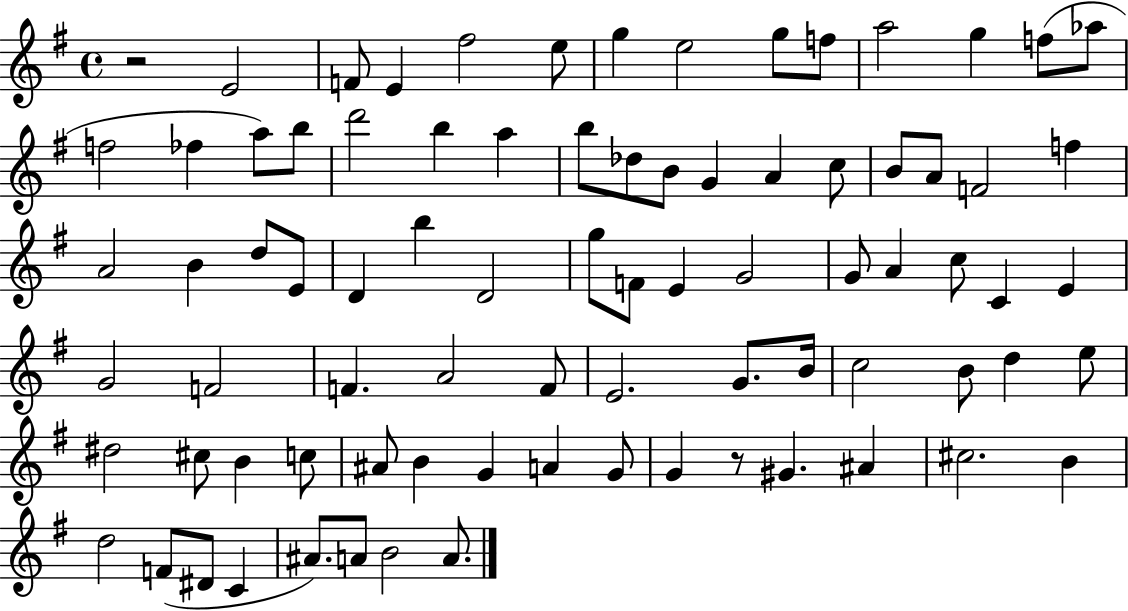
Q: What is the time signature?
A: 4/4